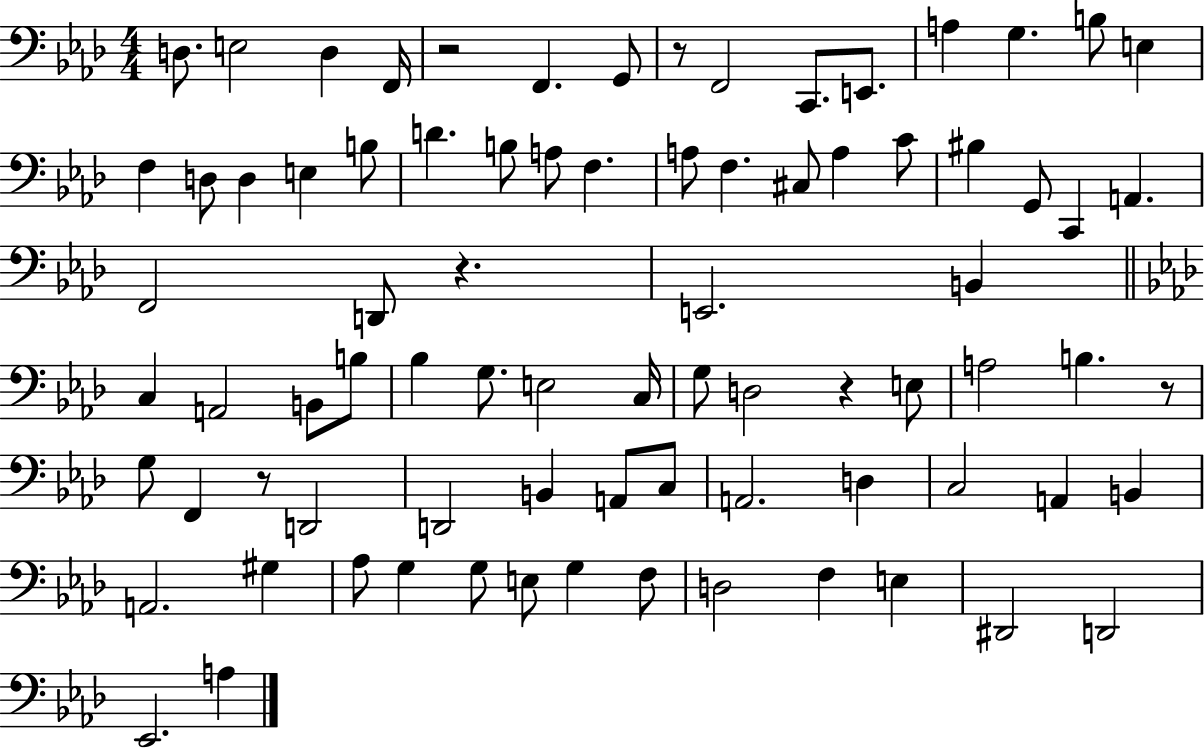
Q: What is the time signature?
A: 4/4